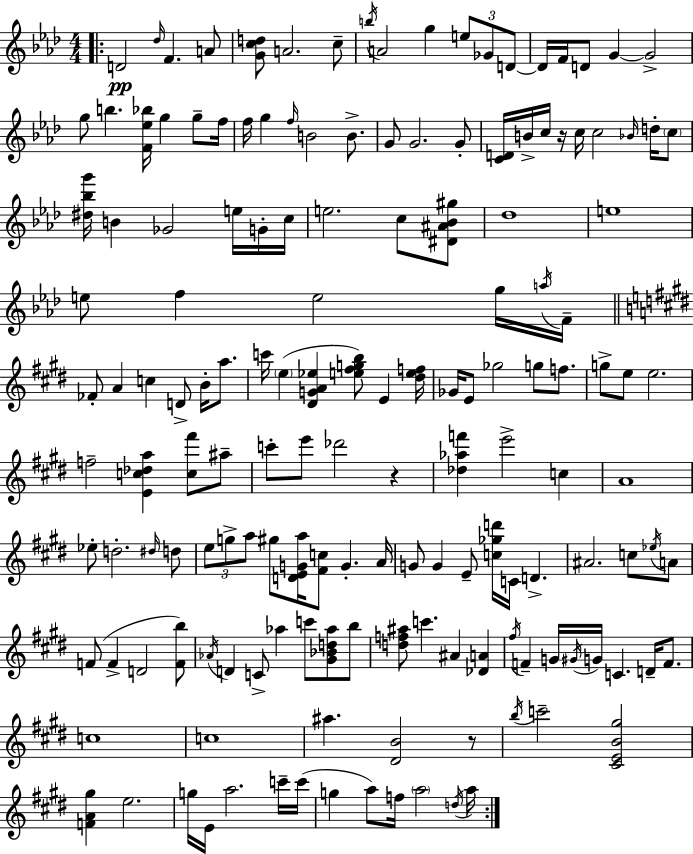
{
  \clef treble
  \numericTimeSignature
  \time 4/4
  \key aes \major
  \repeat volta 2 { \bar ".|:" d'2\pp \grace { des''16 } f'4. a'8 | <g' c'' d''>8 a'2. c''8-- | \acciaccatura { b''16 } a'2 g''4 \tuplet 3/2 { e''8 ges'8 d'8~ } | d'16 f'16 d'8 g'4~ g'2-> | \break g''8 b''4. <f' ees'' bes''>16 g''4 g''8-- f''16 | f''16 g''4 \grace { f''16 } b'2 b'8.-> | g'8 g'2. g'8-. | <c' d'>16 b'16-> c''16 r16 c''16 c''2 \grace { bes'16 } d''16-. \parenthesize c''8 | \break <dis'' bes'' g'''>16 b'4 ges'2 e''16 g'16-. c''16 | e''2. c''8 <dis' ais' bes' gis''>8 | des''1 | e''1 | \break e''8 f''4 e''2 g''16 \acciaccatura { a''16 } f'16-- | \bar "||" \break \key e \major fes'8-. a'4 c''4 d'8-> b'16-. a''8. | c'''16 \parenthesize e''4( <dis' g' a' ees''>4 <e'' fis'' g'' b''>8) e'4 <dis'' e'' f''>16 | ges'16 e'8 ges''2 g''8 f''8. | g''8-> e''8 e''2. | \break f''2-- <e' c'' des'' a''>4 <c'' fis'''>8 ais''8-- | c'''8-. e'''8 des'''2 r4 | <des'' aes'' f'''>4 e'''2-> c''4 | a'1 | \break ees''8-. d''2.-. \grace { dis''16 } d''8 | \tuplet 3/2 { e''8 g''8-> a''8 } gis''8 <d' e' g' a''>16 <fis' c''>8 g'4.-. a'16 | g'8 g'4 e'8-- <c'' ges'' d'''>16 c'16 d'4.-> | ais'2. c''8 \acciaccatura { ees''16 } a'8 | \break f'8( f'4-> d'2 <f' b''>8) | \acciaccatura { aes'16 } d'4 c'8-> aes''4 c'''8 <gis' bes' d'' aes''>8 b''8 | <d'' f'' ais''>8 c'''4. ais'4 <des' a'>4 | \acciaccatura { fis''16 } f'4-- g'16 \acciaccatura { gis'16 } g'16 c'4. d'16-- f'8. | \break c''1 | c''1 | ais''4. <dis' b'>2 r8 | \acciaccatura { b''16 } c'''2-- <cis' e' b' gis''>2 | \break <f' a' gis''>4 e''2. | g''16 e'16 a''2. c'''16-- c'''16( | g''4 a''8) f''16 \parenthesize a''2 \acciaccatura { d''16 } a''16 | }
}